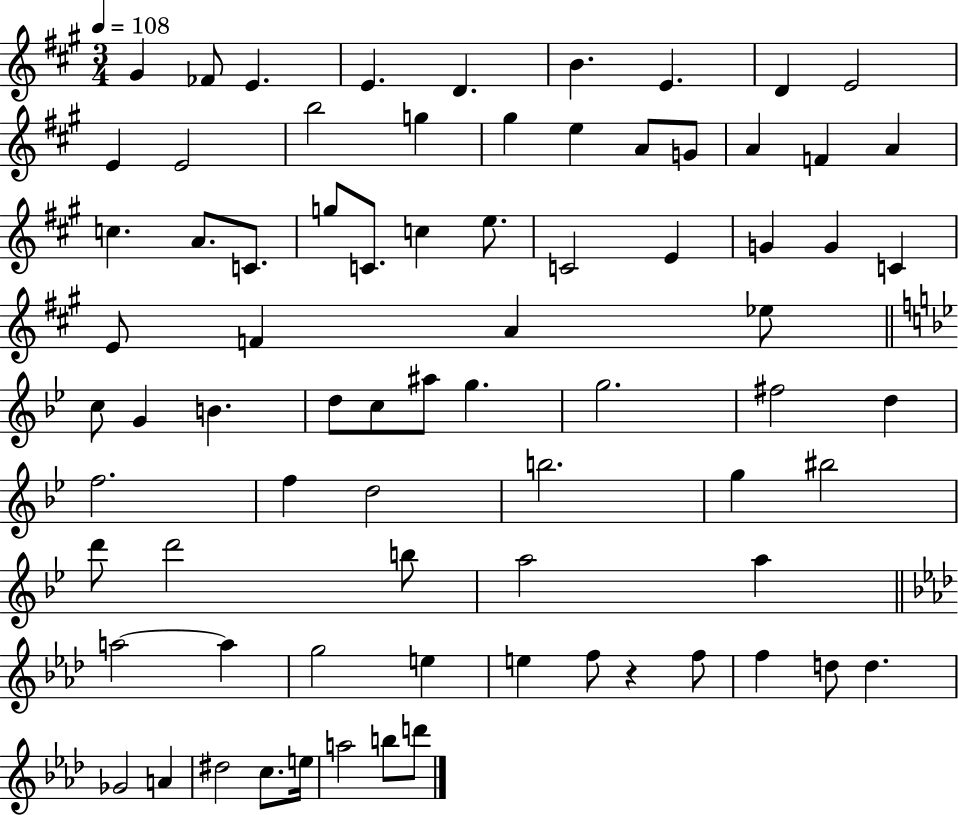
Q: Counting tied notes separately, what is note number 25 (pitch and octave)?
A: C4